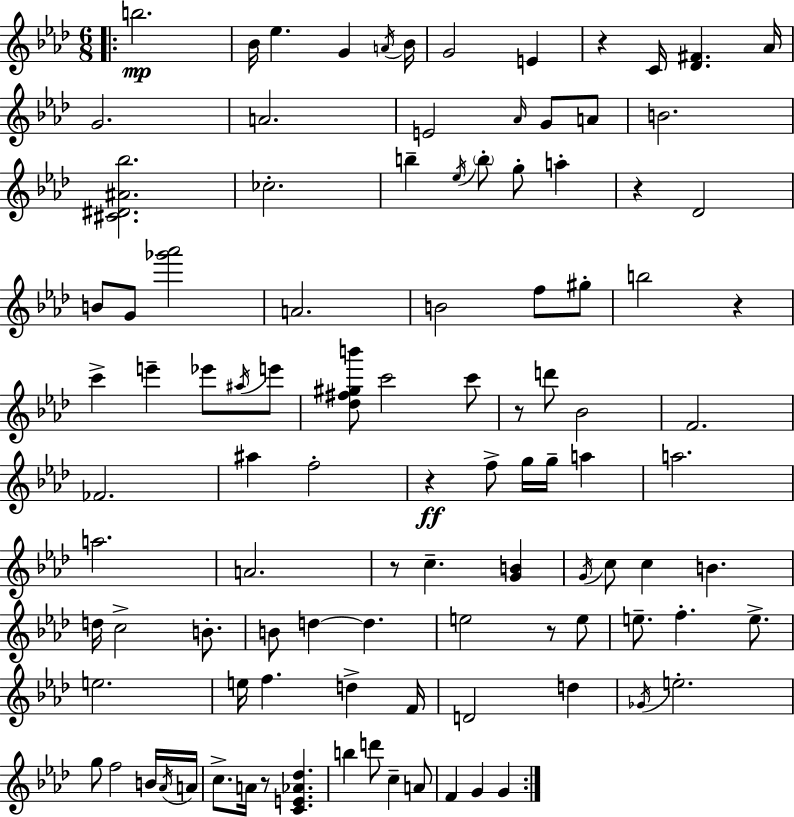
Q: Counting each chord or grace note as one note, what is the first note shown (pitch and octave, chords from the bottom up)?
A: B5